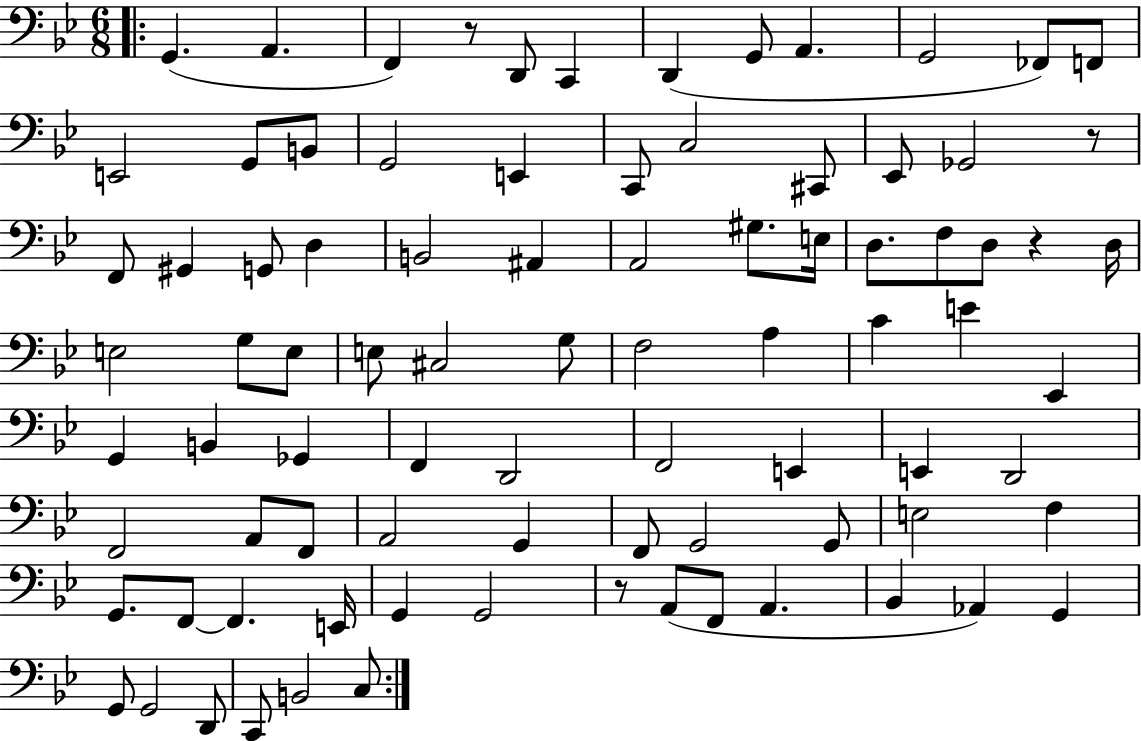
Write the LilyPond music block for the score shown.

{
  \clef bass
  \numericTimeSignature
  \time 6/8
  \key bes \major
  \repeat volta 2 { \bar ".|:" g,4.( a,4. | f,4) r8 d,8 c,4 | d,4( g,8 a,4. | g,2 fes,8) f,8 | \break e,2 g,8 b,8 | g,2 e,4 | c,8 c2 cis,8 | ees,8 ges,2 r8 | \break f,8 gis,4 g,8 d4 | b,2 ais,4 | a,2 gis8. e16 | d8. f8 d8 r4 d16 | \break e2 g8 e8 | e8 cis2 g8 | f2 a4 | c'4 e'4 ees,4 | \break g,4 b,4 ges,4 | f,4 d,2 | f,2 e,4 | e,4 d,2 | \break f,2 a,8 f,8 | a,2 g,4 | f,8 g,2 g,8 | e2 f4 | \break g,8. f,8~ f,4. e,16 | g,4 g,2 | r8 a,8( f,8 a,4. | bes,4 aes,4) g,4 | \break g,8 g,2 d,8 | c,8 b,2 c8 | }
}